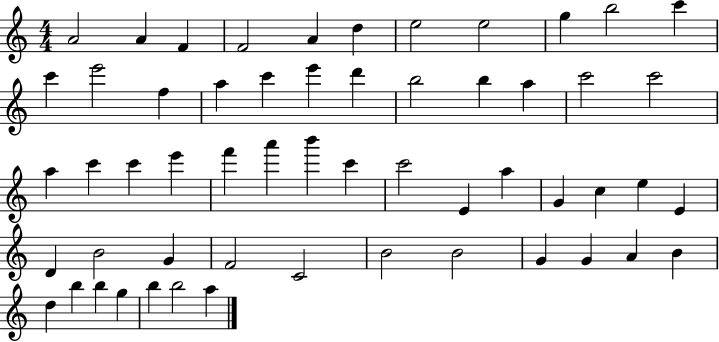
{
  \clef treble
  \numericTimeSignature
  \time 4/4
  \key c \major
  a'2 a'4 f'4 | f'2 a'4 d''4 | e''2 e''2 | g''4 b''2 c'''4 | \break c'''4 e'''2 f''4 | a''4 c'''4 e'''4 d'''4 | b''2 b''4 a''4 | c'''2 c'''2 | \break a''4 c'''4 c'''4 e'''4 | f'''4 a'''4 b'''4 c'''4 | c'''2 e'4 a''4 | g'4 c''4 e''4 e'4 | \break d'4 b'2 g'4 | f'2 c'2 | b'2 b'2 | g'4 g'4 a'4 b'4 | \break d''4 b''4 b''4 g''4 | b''4 b''2 a''4 | \bar "|."
}